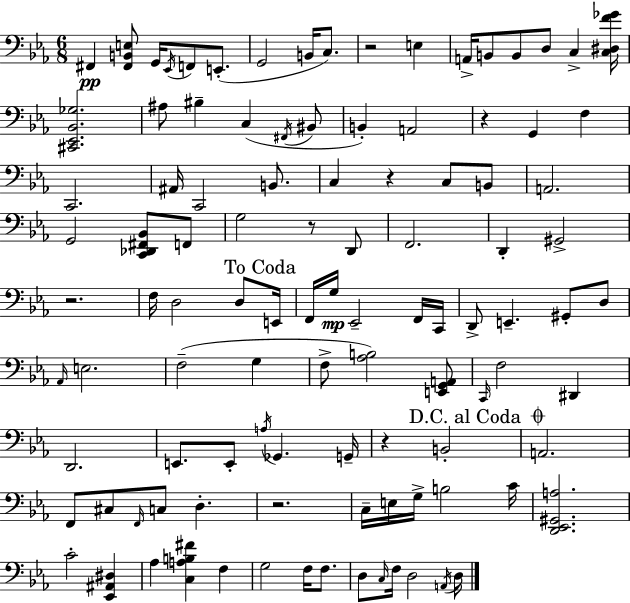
F#2/q [F#2,B2,E3]/e G2/s {Eb2/s} F2/e E2/e. G2/h B2/s C3/e. R/h E3/q A2/s B2/e B2/e D3/e C3/q [C3,D#3,F4,Gb4]/s [C#2,Eb2,Bb2,Gb3]/h. A#3/e B#3/q C3/q {F#2/s} B#2/e B2/q A2/h R/q G2/q F3/q C2/h. A#2/s C2/h B2/e. C3/q R/q C3/e B2/e A2/h. G2/h [C2,Db2,F#2,Bb2]/e F2/e G3/h R/e D2/e F2/h. D2/q G#2/h R/h. F3/s D3/h D3/e E2/s F2/s G3/s Eb2/h F2/s C2/s D2/e E2/q. G#2/e D3/e {Ab2/s} E3/h. F3/h G3/q F3/e [Ab3,B3]/h [E2,G2,A2]/e {C2/s} F3/h D#2/q D2/h. E2/e. E2/e {A3/s} Gb2/q. G2/s R/q B2/h A2/h. F2/e C#3/e {F2/s} C3/e D3/q. R/h. C3/s E3/s G3/s B3/h C4/s [D2,Eb2,G#2,A3]/h. C4/h [Eb2,A#2,D#3]/q Ab3/q [C3,A3,B3,F#4]/q F3/q G3/h F3/s F3/e. D3/e {C3/s} F3/s D3/h {A2/s} D3/s